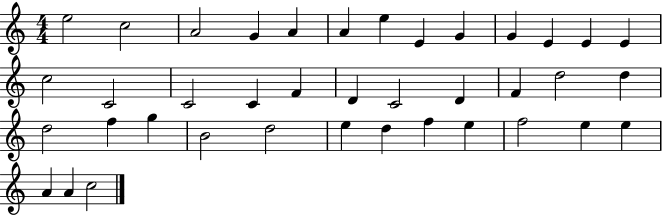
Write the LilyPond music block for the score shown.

{
  \clef treble
  \numericTimeSignature
  \time 4/4
  \key c \major
  e''2 c''2 | a'2 g'4 a'4 | a'4 e''4 e'4 g'4 | g'4 e'4 e'4 e'4 | \break c''2 c'2 | c'2 c'4 f'4 | d'4 c'2 d'4 | f'4 d''2 d''4 | \break d''2 f''4 g''4 | b'2 d''2 | e''4 d''4 f''4 e''4 | f''2 e''4 e''4 | \break a'4 a'4 c''2 | \bar "|."
}